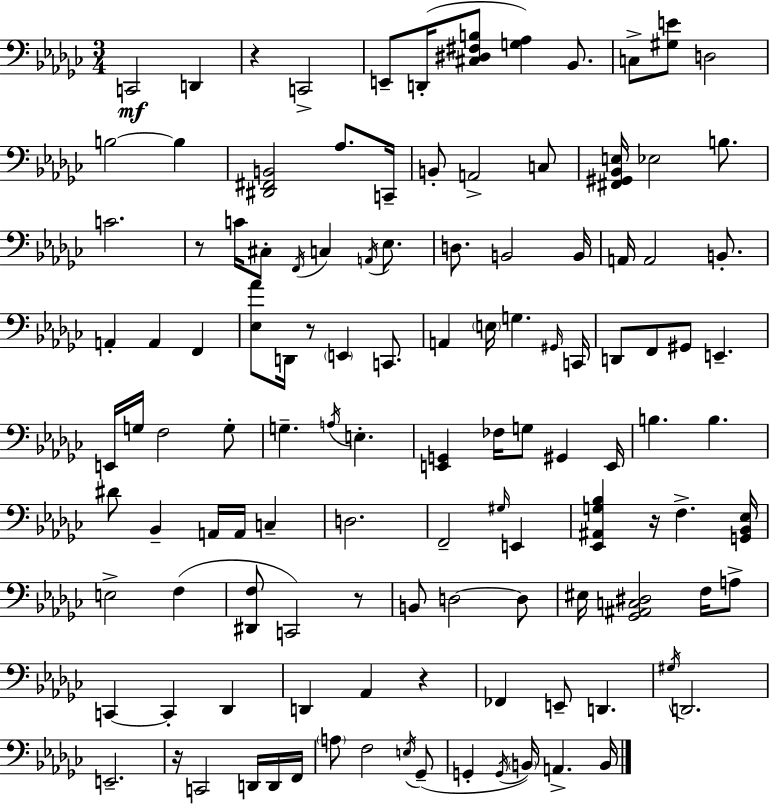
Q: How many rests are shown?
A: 7